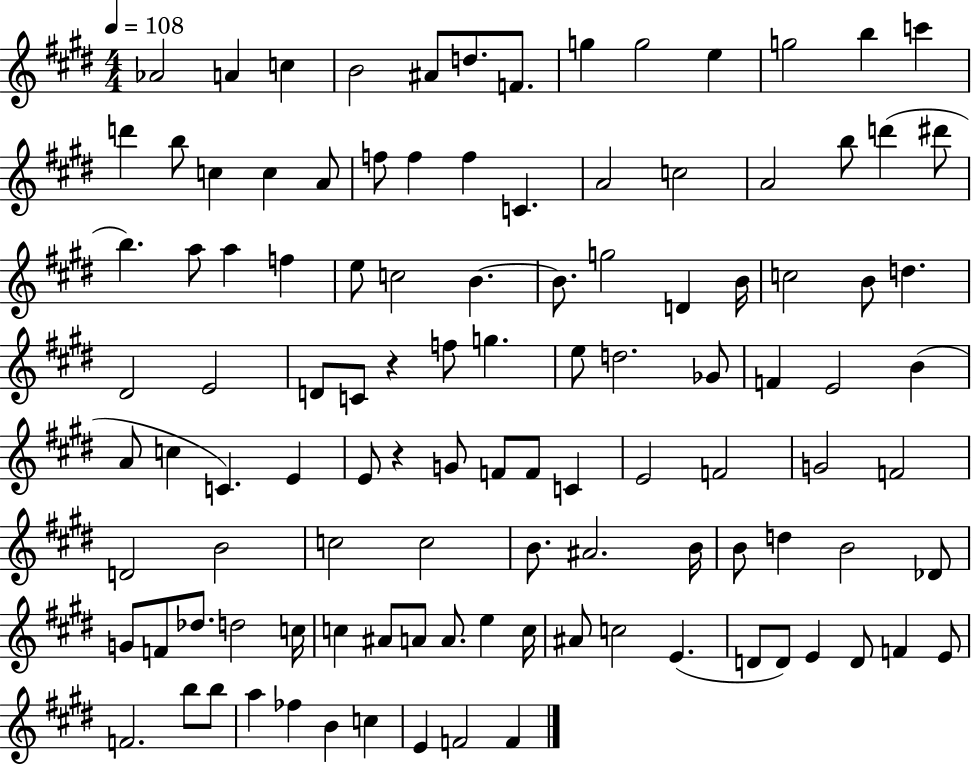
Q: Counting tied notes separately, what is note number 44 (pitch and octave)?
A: E4